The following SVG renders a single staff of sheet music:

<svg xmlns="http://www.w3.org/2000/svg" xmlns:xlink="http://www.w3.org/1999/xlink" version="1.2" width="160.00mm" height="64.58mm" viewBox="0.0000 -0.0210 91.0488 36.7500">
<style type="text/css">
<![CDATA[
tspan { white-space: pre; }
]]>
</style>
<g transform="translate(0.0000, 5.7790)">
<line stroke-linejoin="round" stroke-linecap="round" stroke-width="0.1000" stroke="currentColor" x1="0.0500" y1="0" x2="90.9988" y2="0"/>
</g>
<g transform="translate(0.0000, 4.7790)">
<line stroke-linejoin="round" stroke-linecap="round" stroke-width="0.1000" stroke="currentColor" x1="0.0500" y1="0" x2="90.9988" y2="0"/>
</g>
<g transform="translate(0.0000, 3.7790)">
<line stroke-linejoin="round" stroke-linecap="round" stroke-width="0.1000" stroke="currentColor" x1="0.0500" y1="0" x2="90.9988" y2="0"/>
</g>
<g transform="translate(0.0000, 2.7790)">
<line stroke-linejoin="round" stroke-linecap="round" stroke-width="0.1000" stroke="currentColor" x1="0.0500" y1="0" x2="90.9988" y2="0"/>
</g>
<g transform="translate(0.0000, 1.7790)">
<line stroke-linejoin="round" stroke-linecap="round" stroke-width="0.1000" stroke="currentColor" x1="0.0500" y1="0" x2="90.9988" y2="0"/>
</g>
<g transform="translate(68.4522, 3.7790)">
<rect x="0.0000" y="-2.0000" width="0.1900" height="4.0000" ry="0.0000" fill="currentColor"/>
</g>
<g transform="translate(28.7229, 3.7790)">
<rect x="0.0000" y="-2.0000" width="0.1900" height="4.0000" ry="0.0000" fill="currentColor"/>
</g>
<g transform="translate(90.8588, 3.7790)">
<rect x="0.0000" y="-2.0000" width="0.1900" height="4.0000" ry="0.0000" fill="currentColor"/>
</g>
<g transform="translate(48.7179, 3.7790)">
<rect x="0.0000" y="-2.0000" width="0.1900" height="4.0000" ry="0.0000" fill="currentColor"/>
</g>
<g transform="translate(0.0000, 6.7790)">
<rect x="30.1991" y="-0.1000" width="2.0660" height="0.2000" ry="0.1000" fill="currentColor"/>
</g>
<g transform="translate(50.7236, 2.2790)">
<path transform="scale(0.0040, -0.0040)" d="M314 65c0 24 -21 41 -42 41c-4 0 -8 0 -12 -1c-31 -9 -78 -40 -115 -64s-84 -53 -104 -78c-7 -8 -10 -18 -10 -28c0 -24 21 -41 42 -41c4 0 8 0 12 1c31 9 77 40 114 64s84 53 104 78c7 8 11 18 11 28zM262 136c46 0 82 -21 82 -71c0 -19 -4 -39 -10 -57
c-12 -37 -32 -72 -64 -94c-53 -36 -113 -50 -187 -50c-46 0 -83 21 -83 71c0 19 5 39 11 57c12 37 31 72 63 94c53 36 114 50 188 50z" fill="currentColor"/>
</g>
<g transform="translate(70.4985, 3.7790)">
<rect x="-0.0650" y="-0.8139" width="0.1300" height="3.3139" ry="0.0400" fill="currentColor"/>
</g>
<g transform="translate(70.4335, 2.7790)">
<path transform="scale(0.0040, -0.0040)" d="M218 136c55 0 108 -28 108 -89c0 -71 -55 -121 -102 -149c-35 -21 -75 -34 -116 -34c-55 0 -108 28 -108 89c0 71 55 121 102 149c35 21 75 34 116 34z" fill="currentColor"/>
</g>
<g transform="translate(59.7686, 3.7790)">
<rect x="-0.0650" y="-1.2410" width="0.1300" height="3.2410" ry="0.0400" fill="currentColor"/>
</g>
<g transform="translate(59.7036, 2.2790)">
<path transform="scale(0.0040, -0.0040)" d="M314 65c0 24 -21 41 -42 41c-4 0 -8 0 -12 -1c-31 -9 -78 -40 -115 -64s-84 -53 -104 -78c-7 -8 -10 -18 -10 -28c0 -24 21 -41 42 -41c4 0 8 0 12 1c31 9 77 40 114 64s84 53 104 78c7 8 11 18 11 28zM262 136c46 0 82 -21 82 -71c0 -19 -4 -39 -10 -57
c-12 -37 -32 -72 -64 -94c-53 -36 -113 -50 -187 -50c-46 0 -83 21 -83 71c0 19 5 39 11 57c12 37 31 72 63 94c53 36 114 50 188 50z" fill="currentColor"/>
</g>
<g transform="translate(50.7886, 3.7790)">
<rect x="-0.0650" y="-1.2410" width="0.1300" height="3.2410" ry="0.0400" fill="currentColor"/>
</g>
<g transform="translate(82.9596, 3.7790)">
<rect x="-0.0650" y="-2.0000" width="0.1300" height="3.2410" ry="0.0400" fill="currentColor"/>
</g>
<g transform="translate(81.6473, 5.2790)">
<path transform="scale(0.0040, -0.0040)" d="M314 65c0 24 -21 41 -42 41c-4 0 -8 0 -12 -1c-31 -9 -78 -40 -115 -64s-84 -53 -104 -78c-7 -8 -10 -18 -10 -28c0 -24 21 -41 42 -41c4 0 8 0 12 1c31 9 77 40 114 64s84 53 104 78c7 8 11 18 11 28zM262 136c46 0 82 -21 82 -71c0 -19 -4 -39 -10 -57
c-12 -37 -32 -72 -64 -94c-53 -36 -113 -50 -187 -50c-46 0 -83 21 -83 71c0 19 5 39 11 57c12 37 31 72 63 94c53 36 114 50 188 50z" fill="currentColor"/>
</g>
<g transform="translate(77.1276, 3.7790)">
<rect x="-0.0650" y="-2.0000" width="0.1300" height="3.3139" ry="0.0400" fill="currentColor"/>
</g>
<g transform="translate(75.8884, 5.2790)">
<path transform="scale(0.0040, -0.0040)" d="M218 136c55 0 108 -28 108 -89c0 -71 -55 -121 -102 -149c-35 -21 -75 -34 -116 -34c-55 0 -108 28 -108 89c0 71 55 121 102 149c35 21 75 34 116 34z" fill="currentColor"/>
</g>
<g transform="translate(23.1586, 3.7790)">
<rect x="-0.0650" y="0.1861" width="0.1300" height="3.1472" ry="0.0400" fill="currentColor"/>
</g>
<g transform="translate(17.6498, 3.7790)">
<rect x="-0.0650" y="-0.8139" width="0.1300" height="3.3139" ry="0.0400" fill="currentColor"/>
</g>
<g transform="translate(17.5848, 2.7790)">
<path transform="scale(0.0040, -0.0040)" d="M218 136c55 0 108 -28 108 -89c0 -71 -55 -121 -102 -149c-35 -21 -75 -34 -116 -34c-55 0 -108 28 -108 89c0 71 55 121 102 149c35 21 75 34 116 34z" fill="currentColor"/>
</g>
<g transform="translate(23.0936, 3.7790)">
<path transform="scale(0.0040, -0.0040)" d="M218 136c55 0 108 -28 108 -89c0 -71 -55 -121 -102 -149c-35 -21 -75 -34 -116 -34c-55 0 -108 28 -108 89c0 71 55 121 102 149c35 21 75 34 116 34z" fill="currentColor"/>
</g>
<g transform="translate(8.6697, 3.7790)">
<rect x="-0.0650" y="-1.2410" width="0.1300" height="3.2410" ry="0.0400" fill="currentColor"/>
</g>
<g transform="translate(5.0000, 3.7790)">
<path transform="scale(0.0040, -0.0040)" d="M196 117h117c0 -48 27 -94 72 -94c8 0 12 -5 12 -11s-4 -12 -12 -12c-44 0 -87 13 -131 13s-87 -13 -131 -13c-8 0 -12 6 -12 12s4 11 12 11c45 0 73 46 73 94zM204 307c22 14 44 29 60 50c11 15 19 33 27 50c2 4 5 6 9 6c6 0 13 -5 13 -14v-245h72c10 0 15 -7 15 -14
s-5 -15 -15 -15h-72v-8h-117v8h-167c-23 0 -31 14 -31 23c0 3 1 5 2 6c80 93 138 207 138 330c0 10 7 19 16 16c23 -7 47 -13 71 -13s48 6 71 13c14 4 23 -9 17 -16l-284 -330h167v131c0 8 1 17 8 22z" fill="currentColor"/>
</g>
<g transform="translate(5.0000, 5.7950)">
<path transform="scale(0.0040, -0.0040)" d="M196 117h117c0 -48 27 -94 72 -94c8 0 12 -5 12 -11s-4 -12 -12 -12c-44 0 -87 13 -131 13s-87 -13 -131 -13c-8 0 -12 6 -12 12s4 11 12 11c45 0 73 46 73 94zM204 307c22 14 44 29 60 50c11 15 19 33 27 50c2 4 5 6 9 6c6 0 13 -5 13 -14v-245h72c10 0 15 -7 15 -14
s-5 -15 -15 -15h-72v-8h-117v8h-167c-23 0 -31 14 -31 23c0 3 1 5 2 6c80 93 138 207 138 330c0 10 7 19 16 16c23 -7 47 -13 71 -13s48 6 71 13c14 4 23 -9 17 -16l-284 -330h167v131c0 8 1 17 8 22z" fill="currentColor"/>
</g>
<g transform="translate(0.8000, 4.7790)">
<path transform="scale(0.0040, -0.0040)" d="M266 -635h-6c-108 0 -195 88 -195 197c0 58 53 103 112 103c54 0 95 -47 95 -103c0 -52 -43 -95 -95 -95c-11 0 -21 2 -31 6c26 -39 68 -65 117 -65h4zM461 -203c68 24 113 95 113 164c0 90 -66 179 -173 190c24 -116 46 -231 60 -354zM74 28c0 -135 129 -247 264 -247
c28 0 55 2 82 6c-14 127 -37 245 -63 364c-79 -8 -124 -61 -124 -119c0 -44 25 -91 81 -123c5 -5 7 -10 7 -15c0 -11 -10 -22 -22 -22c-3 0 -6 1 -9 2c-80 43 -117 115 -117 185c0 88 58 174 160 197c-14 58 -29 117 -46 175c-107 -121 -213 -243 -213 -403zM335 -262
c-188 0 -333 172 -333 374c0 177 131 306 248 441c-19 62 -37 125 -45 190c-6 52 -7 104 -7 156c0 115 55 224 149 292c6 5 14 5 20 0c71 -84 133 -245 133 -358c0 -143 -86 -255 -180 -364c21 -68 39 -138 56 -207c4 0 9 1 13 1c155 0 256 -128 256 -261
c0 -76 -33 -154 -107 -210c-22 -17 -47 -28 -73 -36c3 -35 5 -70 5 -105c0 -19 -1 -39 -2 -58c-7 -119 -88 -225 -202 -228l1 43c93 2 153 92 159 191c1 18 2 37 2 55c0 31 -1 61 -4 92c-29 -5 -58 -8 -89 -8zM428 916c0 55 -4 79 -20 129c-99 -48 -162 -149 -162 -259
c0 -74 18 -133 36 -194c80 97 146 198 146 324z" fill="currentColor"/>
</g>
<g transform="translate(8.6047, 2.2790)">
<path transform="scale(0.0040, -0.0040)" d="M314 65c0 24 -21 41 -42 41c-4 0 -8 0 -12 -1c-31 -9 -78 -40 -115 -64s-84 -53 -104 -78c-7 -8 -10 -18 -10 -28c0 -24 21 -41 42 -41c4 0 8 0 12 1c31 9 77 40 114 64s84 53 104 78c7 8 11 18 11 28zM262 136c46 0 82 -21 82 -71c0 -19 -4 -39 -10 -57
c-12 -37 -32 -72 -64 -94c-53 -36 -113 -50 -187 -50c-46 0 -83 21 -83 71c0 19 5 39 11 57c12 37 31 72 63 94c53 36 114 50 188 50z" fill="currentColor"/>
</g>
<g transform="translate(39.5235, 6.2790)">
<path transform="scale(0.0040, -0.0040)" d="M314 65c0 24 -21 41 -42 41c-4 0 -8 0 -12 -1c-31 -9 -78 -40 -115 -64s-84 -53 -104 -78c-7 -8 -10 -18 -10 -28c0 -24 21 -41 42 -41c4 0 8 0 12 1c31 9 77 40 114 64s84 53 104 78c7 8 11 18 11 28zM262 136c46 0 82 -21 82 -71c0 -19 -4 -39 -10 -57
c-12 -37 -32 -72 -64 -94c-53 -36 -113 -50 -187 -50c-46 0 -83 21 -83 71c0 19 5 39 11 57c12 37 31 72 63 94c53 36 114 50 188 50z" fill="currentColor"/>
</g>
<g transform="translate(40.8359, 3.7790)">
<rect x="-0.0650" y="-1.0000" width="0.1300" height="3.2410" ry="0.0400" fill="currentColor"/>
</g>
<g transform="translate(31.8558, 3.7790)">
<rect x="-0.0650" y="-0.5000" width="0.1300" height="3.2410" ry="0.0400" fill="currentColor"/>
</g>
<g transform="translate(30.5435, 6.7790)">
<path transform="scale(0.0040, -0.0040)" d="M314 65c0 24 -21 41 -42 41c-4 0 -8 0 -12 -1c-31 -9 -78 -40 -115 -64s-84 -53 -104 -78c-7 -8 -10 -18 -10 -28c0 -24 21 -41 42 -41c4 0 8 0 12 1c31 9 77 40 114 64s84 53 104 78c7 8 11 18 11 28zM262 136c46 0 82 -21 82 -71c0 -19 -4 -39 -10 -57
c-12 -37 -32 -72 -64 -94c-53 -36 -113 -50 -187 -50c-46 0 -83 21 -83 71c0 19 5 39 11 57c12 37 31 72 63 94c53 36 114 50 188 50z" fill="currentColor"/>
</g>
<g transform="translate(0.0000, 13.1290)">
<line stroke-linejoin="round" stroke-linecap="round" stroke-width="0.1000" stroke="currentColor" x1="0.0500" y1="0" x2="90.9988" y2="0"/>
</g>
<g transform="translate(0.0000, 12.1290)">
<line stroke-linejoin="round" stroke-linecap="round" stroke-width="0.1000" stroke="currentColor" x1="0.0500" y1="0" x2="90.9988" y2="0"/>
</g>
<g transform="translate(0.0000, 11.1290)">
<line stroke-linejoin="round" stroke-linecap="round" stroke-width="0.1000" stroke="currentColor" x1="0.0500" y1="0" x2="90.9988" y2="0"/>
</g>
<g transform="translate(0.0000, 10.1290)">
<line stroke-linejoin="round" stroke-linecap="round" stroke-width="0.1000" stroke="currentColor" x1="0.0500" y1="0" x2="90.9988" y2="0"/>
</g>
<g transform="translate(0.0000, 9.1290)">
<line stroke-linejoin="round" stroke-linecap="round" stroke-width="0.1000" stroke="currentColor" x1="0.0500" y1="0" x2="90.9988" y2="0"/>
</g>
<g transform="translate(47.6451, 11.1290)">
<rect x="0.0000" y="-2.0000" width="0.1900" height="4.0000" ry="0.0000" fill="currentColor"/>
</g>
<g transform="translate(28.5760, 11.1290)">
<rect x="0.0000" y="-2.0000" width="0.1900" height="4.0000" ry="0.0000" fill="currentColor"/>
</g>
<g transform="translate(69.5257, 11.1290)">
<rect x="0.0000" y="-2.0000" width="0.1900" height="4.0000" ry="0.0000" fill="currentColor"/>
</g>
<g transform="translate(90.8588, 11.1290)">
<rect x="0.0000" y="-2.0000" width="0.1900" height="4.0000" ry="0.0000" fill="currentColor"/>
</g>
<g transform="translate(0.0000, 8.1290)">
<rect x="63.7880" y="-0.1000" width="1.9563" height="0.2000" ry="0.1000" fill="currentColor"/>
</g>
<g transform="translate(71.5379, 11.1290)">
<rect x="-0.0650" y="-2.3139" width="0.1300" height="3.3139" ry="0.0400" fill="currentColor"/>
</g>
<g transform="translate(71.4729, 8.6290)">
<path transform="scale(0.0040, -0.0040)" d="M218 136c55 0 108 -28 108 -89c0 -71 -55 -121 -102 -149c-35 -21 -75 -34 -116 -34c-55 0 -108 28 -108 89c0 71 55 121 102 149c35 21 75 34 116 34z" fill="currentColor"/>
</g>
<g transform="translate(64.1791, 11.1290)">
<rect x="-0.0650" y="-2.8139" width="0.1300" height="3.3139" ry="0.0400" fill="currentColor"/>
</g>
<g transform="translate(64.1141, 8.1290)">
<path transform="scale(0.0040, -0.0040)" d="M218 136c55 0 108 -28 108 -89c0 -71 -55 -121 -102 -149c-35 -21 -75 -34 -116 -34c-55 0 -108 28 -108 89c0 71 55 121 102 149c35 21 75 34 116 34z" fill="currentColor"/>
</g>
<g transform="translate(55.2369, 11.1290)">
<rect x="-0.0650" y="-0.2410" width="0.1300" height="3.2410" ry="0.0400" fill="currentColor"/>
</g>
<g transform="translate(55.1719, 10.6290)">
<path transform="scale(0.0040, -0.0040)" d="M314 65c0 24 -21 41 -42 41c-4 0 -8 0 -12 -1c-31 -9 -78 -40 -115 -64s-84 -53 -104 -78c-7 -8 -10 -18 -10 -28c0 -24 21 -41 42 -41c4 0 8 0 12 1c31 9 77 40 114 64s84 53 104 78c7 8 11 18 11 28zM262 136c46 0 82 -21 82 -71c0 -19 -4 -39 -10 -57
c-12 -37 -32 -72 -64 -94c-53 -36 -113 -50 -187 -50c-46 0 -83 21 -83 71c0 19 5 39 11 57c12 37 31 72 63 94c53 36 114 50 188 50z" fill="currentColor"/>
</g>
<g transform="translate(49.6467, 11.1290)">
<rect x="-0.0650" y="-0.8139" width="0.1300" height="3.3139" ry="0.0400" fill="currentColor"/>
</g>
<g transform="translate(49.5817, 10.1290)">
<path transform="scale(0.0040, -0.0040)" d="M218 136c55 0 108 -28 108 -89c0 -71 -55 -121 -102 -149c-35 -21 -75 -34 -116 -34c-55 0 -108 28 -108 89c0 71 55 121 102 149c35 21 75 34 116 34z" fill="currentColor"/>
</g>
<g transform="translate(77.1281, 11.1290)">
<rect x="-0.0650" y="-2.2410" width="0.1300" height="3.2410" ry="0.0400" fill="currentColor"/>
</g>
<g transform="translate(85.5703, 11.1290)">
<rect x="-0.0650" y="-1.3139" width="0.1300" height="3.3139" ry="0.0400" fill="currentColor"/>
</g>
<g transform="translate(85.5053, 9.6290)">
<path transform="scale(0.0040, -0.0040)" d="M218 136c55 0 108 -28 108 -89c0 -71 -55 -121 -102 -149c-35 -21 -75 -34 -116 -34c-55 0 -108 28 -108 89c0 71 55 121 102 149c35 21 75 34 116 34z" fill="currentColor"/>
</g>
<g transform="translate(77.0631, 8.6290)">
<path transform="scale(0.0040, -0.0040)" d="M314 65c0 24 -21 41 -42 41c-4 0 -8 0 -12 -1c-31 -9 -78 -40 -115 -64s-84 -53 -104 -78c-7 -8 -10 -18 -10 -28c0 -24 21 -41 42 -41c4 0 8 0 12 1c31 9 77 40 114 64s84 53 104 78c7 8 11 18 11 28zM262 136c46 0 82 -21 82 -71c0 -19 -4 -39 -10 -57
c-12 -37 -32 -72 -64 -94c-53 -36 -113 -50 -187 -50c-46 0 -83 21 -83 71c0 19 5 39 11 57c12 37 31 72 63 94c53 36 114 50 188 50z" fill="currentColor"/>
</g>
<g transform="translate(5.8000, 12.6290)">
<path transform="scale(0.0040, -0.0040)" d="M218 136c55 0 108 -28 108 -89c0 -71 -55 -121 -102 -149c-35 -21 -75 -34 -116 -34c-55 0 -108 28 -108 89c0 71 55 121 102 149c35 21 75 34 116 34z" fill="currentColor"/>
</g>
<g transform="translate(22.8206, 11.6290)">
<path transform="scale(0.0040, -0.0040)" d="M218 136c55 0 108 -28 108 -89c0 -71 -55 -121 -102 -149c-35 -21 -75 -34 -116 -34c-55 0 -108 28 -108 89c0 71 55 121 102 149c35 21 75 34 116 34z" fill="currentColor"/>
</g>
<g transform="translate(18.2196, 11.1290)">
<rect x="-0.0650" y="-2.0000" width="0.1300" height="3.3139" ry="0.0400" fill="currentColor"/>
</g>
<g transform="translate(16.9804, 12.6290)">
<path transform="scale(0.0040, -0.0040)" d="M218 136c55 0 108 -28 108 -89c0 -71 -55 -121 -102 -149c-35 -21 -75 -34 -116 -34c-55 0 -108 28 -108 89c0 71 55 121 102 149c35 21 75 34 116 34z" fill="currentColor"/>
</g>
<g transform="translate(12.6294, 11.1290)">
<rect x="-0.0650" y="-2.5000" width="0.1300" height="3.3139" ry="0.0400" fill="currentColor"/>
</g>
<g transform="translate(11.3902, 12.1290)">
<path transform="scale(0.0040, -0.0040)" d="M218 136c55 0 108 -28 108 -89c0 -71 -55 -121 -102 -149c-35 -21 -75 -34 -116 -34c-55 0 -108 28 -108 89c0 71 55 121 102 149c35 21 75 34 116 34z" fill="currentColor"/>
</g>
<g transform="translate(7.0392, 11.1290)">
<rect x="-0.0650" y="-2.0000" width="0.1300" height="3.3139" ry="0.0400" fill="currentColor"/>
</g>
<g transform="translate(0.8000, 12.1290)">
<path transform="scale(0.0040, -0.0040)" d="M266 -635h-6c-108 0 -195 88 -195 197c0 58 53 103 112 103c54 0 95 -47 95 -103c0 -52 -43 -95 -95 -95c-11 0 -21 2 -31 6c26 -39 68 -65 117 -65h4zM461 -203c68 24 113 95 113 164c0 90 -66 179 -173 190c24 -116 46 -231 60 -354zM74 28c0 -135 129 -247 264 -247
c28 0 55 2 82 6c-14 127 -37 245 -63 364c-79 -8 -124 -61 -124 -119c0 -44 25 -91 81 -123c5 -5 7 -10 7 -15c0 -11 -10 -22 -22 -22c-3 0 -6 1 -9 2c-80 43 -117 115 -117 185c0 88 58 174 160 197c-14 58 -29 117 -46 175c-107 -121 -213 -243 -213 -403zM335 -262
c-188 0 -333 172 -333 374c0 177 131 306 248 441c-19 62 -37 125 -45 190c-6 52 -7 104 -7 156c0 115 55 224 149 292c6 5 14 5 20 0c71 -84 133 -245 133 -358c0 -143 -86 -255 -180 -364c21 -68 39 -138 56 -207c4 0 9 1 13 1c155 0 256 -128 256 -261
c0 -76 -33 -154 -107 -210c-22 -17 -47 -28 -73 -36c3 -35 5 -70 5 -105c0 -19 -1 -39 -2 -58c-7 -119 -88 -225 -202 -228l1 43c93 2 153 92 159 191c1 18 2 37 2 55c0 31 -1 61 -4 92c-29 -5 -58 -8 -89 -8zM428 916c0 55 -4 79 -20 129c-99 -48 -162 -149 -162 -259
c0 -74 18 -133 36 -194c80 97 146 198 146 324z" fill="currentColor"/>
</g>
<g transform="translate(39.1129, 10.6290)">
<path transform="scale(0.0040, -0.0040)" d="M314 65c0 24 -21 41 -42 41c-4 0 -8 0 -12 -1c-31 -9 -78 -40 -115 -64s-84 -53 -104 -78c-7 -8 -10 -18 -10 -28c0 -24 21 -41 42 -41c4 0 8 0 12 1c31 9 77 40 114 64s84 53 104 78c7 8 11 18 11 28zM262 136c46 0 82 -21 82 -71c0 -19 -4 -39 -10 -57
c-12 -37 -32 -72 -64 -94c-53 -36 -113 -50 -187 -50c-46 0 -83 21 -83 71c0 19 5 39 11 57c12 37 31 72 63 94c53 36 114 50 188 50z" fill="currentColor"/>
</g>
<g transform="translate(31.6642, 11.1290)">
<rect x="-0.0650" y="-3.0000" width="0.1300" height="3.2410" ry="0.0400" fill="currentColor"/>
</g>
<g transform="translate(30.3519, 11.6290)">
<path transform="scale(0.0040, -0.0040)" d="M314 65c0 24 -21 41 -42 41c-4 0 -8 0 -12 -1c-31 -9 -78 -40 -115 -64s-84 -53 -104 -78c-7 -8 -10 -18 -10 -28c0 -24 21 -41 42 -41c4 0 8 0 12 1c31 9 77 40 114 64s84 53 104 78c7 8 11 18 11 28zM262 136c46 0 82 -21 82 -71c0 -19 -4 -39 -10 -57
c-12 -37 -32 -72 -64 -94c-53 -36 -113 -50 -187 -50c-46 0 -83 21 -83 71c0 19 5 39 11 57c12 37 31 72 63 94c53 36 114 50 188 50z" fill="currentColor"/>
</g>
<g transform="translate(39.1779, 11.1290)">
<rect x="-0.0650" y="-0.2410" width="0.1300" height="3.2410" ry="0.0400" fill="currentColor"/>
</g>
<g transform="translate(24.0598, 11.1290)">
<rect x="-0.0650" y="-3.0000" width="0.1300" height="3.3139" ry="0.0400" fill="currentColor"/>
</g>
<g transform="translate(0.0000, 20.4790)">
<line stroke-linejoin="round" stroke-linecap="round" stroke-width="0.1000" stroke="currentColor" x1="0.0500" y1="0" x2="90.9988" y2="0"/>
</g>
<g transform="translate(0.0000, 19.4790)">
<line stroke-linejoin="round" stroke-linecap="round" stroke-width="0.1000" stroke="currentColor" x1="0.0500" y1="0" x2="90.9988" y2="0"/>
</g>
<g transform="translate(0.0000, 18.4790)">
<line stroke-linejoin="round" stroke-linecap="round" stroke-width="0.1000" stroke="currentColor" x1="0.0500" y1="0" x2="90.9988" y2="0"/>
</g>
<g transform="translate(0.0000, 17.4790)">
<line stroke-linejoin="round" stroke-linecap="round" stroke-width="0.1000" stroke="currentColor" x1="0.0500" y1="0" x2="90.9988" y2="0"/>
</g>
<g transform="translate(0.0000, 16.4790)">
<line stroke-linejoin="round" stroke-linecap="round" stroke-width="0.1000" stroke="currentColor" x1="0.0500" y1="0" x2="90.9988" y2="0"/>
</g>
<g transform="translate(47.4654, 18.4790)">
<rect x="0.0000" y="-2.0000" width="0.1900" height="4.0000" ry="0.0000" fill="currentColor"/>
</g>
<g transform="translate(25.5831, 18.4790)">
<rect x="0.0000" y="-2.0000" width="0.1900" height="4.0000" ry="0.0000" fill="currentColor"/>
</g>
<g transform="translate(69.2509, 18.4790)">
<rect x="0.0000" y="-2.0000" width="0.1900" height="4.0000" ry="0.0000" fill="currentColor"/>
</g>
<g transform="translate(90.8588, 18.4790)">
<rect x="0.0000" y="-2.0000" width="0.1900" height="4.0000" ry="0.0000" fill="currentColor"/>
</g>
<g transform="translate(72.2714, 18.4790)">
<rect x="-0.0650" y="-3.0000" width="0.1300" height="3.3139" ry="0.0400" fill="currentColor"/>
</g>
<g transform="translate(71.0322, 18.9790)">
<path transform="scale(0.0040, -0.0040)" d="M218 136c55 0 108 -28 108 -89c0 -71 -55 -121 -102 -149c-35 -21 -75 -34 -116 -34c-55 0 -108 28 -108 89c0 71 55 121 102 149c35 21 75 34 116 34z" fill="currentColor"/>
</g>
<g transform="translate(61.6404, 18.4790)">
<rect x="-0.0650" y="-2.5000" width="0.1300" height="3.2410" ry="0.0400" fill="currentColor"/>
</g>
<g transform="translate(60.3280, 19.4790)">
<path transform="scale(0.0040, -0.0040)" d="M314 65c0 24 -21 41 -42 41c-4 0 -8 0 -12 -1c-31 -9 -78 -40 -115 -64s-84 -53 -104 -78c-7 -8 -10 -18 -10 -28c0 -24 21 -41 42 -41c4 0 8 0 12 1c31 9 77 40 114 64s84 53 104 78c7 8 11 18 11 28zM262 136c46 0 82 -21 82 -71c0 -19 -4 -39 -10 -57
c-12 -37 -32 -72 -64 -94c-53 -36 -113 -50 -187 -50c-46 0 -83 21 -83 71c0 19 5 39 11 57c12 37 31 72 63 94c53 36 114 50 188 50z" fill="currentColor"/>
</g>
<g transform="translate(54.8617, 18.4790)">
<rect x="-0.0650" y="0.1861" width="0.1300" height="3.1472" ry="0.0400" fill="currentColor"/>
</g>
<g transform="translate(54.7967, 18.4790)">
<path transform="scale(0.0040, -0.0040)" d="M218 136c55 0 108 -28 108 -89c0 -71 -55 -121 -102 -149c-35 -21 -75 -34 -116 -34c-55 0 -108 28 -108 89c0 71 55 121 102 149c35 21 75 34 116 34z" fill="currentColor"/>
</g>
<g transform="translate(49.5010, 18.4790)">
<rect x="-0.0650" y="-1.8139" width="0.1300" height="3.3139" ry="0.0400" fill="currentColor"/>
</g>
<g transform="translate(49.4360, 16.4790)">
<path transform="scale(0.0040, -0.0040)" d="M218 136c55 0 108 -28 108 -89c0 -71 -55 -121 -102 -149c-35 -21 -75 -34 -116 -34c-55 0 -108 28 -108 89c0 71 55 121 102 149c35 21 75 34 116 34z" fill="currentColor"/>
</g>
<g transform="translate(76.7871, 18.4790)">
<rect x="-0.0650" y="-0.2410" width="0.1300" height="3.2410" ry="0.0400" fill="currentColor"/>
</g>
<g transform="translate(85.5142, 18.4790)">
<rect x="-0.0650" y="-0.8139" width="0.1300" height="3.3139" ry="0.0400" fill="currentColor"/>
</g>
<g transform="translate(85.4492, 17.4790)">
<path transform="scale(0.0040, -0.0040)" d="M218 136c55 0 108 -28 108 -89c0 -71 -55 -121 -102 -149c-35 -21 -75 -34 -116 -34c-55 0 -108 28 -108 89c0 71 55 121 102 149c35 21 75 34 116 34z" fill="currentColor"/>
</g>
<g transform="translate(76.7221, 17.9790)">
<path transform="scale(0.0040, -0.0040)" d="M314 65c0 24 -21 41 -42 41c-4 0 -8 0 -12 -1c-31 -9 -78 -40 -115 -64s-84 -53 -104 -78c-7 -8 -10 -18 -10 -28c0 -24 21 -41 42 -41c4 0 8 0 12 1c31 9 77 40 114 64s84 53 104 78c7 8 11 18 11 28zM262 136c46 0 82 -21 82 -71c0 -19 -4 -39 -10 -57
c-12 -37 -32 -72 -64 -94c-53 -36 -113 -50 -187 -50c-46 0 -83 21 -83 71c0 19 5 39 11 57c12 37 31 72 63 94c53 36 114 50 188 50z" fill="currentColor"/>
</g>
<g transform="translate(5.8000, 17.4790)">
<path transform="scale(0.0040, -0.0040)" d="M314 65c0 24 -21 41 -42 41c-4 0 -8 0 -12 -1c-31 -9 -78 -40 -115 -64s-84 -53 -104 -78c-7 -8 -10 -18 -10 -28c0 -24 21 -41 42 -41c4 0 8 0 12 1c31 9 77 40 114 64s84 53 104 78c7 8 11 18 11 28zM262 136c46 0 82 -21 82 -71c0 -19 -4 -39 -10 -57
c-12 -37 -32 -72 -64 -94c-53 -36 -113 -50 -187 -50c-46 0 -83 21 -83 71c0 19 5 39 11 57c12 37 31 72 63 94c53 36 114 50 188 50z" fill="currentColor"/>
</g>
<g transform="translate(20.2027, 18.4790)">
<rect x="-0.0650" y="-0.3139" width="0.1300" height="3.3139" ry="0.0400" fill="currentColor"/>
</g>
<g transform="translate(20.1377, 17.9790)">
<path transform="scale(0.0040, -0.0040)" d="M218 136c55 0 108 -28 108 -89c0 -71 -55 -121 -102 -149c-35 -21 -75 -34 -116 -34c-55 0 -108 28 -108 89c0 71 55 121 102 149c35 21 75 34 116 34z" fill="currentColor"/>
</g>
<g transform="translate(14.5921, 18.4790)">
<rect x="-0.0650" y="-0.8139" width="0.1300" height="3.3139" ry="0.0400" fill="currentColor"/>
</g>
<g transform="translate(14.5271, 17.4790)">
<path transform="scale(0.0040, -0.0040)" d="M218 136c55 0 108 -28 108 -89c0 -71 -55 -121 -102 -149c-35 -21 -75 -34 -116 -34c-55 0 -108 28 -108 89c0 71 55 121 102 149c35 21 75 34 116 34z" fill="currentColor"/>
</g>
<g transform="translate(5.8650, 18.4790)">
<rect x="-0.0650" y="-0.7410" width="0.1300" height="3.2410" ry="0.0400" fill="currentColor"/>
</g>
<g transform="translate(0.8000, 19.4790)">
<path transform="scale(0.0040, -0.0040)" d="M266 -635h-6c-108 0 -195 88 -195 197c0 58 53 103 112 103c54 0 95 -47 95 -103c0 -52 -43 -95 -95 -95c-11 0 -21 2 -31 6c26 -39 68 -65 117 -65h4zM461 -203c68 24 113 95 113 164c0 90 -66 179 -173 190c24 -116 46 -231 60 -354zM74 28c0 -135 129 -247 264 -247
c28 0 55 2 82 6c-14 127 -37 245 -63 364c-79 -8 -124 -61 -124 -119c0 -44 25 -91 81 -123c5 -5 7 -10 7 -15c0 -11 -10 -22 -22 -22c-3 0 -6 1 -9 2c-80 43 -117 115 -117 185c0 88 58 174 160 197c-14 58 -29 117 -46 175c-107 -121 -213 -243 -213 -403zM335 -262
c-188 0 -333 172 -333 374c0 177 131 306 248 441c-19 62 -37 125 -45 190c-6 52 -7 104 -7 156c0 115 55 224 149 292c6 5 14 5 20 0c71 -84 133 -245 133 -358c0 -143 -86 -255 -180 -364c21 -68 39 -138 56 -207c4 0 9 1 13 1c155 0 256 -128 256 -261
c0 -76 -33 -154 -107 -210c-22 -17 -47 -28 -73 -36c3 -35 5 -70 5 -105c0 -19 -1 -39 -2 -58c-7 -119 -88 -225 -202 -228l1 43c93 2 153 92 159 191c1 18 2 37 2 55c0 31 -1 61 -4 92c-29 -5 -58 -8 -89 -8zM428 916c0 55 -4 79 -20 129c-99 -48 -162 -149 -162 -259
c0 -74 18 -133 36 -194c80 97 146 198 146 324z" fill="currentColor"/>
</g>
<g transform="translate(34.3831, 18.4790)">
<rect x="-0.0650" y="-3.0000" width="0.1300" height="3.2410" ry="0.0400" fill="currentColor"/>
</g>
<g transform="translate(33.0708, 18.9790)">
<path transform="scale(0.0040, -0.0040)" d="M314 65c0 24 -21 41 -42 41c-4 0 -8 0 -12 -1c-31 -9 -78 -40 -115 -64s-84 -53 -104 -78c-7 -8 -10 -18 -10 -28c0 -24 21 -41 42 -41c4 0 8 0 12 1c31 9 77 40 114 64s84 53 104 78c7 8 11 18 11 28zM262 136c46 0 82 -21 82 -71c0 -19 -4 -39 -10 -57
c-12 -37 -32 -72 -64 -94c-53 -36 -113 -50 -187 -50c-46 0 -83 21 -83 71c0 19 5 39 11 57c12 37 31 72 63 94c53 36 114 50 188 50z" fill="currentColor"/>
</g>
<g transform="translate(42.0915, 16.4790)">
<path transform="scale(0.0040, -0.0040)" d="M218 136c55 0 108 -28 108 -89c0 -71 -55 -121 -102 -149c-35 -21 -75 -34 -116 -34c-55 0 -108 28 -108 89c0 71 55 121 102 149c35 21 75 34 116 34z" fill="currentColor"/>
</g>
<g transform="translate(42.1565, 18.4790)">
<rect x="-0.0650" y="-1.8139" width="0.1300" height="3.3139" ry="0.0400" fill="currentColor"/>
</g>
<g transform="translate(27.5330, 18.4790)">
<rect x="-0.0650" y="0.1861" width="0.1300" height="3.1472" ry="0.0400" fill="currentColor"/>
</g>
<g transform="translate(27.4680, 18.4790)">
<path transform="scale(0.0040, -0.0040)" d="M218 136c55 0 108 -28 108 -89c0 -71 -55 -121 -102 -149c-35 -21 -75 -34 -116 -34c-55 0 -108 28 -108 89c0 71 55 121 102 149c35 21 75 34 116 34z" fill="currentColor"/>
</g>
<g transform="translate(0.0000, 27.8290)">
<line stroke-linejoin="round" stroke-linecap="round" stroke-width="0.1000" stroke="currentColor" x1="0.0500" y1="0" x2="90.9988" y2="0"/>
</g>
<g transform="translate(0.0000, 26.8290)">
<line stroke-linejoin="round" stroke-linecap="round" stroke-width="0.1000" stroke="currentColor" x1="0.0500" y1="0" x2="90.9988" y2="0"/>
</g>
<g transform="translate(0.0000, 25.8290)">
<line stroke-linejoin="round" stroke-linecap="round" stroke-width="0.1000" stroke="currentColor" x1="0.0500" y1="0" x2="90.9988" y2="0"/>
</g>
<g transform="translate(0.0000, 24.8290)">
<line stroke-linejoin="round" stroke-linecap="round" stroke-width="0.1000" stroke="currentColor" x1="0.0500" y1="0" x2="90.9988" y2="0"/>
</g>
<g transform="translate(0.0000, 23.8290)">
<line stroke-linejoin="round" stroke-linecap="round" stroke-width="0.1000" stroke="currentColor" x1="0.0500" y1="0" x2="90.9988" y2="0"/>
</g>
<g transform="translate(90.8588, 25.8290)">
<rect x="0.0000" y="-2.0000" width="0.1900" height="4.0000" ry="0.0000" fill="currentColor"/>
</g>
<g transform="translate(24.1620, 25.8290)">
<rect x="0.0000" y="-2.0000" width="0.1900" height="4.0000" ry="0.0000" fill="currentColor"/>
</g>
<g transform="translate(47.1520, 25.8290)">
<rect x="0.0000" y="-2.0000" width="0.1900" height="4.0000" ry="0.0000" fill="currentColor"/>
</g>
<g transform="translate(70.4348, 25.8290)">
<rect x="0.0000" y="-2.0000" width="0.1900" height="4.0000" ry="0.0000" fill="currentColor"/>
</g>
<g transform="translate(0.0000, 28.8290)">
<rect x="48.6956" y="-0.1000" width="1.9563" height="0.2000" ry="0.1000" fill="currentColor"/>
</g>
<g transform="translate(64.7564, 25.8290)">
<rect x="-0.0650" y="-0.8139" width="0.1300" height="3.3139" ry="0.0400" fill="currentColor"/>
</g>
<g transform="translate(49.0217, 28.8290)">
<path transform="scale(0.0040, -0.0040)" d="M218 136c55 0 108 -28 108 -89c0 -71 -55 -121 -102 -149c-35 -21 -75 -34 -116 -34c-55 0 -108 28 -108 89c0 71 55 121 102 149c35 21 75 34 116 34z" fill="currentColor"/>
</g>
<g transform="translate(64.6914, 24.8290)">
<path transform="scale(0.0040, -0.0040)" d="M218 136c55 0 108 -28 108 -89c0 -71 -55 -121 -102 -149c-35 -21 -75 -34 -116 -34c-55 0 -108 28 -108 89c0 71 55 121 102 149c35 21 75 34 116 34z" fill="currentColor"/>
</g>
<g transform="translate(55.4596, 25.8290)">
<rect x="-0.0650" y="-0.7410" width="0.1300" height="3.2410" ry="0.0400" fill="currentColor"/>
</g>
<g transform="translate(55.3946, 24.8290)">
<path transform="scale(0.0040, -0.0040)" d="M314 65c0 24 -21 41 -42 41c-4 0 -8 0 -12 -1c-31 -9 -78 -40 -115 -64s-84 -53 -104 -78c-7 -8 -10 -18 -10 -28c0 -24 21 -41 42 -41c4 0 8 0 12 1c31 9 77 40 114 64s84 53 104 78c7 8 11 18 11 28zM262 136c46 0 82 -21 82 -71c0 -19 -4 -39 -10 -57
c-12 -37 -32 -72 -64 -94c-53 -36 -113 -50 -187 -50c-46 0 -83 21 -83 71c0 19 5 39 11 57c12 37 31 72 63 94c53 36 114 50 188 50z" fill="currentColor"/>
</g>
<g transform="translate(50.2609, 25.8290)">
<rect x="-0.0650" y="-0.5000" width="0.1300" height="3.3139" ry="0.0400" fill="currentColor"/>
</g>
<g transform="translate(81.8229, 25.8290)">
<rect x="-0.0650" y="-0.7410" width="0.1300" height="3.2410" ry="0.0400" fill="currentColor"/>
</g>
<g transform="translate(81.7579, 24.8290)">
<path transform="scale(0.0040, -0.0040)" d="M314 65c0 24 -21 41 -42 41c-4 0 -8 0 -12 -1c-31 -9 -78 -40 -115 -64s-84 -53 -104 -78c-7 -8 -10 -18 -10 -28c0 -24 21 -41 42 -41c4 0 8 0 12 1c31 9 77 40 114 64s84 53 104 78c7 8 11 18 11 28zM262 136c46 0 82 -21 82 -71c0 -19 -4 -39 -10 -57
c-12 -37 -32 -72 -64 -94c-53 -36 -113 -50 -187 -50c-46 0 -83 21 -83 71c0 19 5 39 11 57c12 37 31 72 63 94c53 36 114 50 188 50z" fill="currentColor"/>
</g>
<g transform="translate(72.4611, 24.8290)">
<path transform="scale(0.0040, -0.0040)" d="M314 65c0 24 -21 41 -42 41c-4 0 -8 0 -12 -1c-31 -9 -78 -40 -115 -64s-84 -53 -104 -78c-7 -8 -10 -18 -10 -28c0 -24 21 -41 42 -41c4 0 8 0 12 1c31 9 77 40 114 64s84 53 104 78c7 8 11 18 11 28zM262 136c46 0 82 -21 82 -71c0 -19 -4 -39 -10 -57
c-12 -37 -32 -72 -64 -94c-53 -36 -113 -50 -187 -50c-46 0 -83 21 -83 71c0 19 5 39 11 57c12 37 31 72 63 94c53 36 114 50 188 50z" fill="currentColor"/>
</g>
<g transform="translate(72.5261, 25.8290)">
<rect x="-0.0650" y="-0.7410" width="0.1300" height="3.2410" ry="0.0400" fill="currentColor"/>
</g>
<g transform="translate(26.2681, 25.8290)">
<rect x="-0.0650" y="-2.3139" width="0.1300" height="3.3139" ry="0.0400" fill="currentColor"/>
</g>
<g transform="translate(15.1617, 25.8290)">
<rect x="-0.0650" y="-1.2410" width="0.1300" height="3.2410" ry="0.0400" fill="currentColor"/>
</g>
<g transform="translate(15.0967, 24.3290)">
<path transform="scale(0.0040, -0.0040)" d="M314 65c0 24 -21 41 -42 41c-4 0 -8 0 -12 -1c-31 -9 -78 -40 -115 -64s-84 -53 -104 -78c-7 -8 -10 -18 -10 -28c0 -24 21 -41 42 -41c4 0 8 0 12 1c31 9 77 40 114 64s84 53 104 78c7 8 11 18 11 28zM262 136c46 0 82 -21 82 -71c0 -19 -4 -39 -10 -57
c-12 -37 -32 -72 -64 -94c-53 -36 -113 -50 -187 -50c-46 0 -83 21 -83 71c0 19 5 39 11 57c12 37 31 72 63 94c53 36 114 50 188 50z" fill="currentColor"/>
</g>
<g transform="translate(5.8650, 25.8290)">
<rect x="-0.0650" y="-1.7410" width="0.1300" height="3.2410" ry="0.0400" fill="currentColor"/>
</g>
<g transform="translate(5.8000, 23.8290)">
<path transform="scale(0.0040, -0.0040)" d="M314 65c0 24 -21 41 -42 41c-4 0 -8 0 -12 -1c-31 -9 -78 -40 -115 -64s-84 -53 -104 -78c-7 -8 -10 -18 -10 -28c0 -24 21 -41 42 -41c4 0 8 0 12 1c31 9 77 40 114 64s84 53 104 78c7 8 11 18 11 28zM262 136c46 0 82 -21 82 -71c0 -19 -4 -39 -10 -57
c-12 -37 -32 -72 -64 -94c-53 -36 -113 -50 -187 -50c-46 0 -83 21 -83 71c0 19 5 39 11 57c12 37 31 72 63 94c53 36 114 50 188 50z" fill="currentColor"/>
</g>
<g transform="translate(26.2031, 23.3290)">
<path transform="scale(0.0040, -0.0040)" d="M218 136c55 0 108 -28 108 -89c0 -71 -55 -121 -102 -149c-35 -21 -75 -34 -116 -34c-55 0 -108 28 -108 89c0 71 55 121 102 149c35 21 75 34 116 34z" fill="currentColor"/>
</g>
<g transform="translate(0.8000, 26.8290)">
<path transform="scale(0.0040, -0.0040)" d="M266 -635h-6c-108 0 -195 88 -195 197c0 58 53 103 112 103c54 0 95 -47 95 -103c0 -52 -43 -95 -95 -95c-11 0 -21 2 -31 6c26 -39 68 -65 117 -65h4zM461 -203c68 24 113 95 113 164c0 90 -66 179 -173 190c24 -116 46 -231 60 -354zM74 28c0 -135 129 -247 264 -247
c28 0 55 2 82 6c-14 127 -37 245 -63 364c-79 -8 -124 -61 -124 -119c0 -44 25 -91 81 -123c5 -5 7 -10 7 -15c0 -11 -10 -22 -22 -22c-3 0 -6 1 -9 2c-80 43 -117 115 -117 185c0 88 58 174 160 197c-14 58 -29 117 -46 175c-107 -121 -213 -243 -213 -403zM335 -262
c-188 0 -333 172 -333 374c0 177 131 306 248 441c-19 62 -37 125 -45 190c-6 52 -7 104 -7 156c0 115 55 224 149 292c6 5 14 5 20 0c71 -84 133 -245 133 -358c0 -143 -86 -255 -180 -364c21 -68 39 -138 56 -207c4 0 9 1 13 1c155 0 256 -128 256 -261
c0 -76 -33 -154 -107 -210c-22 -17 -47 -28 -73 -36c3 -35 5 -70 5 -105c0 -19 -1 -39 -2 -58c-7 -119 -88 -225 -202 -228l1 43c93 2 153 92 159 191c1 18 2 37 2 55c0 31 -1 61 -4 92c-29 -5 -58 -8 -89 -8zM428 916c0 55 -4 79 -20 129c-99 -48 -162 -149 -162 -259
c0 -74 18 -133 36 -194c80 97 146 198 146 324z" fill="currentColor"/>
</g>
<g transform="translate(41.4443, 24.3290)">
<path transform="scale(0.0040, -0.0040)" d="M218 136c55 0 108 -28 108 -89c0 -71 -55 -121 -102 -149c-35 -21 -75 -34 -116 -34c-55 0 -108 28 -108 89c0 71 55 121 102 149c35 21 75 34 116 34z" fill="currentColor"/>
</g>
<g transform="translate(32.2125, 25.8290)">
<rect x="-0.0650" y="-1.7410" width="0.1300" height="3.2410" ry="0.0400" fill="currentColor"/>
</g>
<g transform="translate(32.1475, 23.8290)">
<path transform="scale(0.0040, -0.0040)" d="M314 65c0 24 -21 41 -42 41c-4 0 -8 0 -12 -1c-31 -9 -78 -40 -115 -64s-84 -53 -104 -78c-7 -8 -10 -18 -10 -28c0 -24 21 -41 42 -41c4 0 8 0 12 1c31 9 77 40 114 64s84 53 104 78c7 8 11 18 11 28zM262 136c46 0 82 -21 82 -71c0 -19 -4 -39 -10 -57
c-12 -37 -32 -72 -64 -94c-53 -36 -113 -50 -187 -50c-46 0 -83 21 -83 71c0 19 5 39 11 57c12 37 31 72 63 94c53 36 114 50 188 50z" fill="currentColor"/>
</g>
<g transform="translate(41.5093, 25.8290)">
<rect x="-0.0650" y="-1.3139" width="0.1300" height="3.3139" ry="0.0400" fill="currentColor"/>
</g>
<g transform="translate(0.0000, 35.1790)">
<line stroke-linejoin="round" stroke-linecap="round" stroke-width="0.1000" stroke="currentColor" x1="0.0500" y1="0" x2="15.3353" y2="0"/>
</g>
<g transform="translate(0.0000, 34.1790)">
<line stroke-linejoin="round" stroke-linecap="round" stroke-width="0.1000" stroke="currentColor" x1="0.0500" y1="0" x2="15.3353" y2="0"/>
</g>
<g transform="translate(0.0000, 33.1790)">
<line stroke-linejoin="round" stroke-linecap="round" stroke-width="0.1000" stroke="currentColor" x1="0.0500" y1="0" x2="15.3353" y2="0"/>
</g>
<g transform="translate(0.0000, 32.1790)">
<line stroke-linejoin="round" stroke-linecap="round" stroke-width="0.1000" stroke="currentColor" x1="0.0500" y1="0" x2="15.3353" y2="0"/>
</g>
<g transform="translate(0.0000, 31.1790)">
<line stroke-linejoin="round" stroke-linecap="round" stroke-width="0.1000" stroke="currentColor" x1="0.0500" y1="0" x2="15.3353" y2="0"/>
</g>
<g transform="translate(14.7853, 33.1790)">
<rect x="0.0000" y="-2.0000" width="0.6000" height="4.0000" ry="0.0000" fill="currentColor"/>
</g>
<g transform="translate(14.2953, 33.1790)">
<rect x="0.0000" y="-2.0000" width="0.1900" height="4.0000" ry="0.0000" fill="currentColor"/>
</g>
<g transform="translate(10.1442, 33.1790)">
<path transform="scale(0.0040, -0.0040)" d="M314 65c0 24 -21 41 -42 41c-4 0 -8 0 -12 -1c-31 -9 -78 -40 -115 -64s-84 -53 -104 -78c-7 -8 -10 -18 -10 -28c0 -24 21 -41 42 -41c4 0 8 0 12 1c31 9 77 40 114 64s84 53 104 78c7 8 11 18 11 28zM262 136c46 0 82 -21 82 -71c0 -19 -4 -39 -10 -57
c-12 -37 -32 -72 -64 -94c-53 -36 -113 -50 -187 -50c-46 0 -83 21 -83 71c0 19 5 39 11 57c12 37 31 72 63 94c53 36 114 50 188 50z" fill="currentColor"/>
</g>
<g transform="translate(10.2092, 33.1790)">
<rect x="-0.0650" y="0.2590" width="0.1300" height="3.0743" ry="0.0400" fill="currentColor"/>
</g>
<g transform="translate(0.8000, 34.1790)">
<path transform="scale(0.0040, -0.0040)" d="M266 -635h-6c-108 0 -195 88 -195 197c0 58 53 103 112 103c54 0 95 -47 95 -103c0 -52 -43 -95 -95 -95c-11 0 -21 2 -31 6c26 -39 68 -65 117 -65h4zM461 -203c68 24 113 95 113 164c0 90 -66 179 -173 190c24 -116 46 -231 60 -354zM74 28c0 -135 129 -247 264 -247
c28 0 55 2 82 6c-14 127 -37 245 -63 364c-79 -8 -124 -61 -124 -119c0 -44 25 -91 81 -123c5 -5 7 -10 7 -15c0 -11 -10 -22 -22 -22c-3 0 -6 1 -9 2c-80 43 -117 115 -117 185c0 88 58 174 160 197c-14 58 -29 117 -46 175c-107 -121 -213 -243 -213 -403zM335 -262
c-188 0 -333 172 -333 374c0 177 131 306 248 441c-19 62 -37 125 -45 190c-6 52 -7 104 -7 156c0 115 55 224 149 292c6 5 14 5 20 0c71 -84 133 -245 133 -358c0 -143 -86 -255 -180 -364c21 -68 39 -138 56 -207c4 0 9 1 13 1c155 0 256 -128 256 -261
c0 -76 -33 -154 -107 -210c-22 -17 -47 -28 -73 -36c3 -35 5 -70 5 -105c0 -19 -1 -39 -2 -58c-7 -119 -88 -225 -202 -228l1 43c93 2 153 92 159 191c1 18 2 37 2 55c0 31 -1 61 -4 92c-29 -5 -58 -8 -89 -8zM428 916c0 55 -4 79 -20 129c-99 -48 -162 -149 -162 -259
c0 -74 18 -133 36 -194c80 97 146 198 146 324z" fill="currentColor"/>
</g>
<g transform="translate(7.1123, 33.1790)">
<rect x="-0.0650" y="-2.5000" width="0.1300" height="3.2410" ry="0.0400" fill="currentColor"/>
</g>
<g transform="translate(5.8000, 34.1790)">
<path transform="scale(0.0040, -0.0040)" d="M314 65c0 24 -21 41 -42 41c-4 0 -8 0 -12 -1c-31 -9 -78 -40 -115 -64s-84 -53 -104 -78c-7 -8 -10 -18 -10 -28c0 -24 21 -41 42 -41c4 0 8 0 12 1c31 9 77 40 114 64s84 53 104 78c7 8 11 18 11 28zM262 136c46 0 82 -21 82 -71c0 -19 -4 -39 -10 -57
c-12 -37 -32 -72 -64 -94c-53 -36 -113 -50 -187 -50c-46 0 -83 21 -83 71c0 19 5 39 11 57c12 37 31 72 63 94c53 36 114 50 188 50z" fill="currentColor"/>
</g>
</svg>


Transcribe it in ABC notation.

X:1
T:
M:4/4
L:1/8
K:C
e4 d2 B2 | C4 D4 | e4 e4 | d2 F2 F4 |
F2 G2 F2 A2 | A4 c4 | d2 c4 a2 | g2 g4 e2 |
d4 d2 c2 | B2 A4 f2 | f2 B2 G4 | A2 c4 d2 |
f4 e4 | g2 f4 e2 | C2 d4 d2 | d4 d4 |
G4 B4 |]